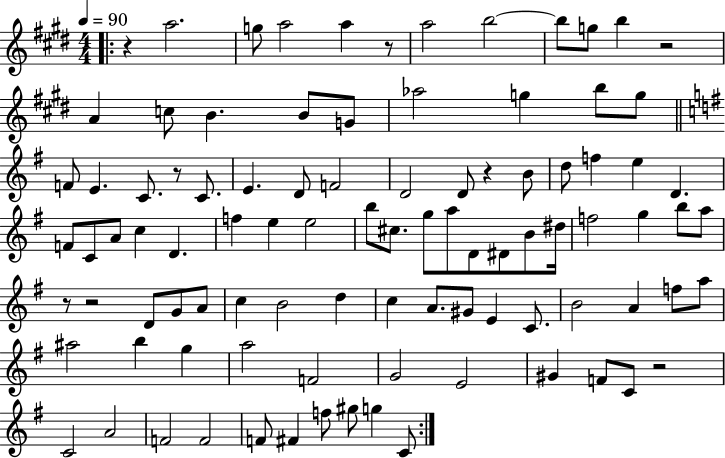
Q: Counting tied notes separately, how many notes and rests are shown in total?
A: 95